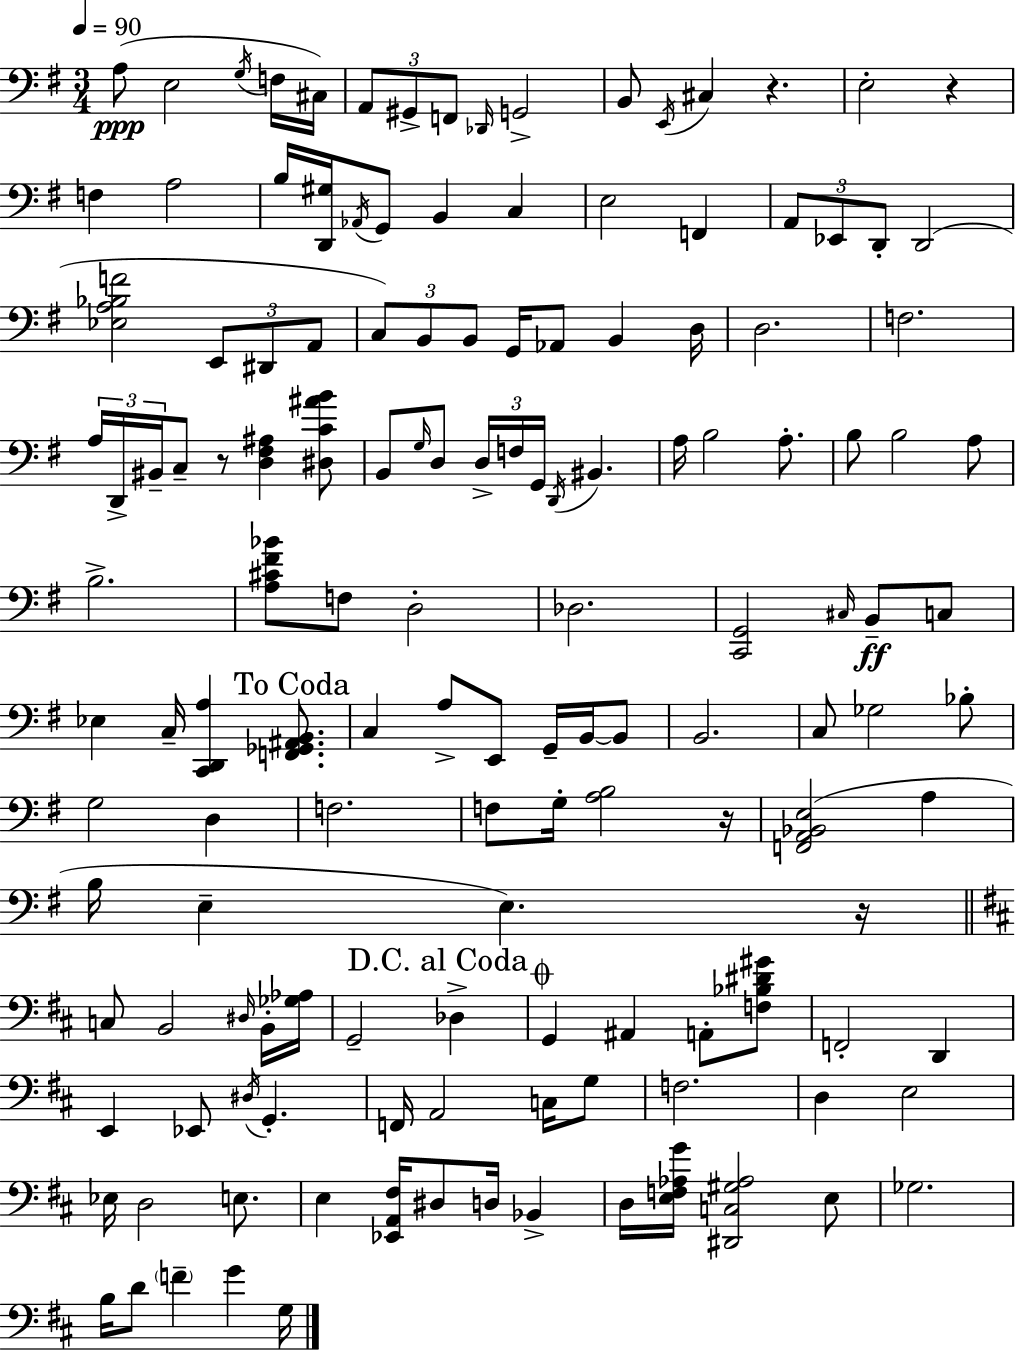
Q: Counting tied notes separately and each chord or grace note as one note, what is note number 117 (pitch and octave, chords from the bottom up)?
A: F3